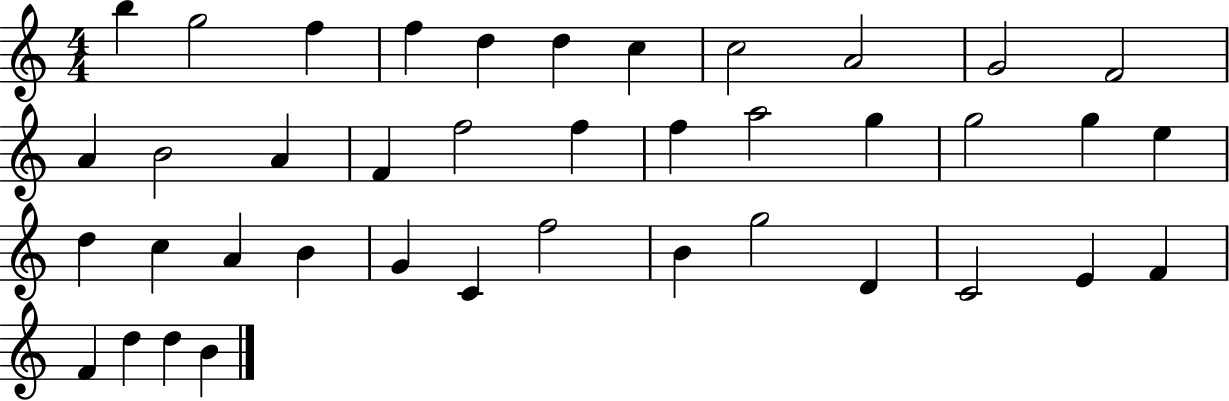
B5/q G5/h F5/q F5/q D5/q D5/q C5/q C5/h A4/h G4/h F4/h A4/q B4/h A4/q F4/q F5/h F5/q F5/q A5/h G5/q G5/h G5/q E5/q D5/q C5/q A4/q B4/q G4/q C4/q F5/h B4/q G5/h D4/q C4/h E4/q F4/q F4/q D5/q D5/q B4/q